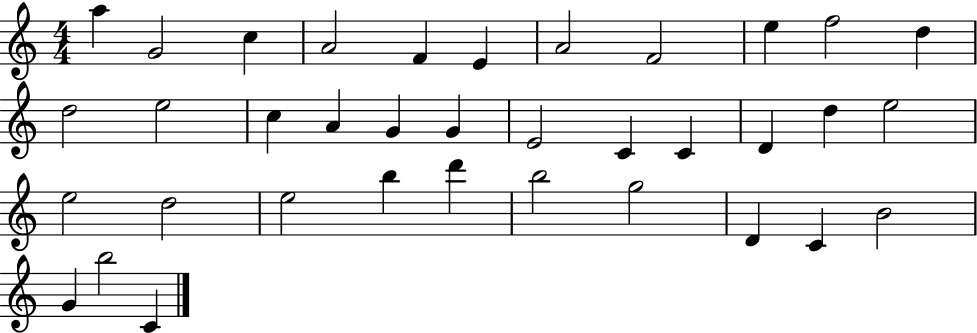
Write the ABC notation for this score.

X:1
T:
M:4/4
L:1/8
K:C
a2 G4 c2 | A4 F2 E2 | A4 F4 | e2 f4 d2 |
d4 e4 | c2 A2 G2 G2 | E4 C2 C2 | D2 d2 e4 |
e4 d4 | e4 b2 d'2 | b4 g4 | D2 C2 B4 |
G2 b4 C2 |]